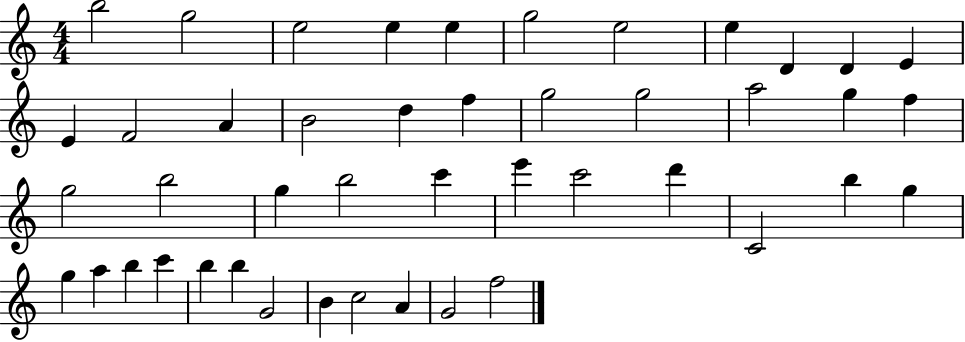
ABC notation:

X:1
T:
M:4/4
L:1/8
K:C
b4 g4 | e4 e2 e2 | g4 e4 | e2 D2 D2 E2 |
E2 F4 A2 | B4 d2 f2 | g4 g4 | a4 g2 f2 |
g4 b4 | g2 b4 c'2 | e'2 c'4 d'2 | C4 b2 g2 |
g2 a2 b2 c'2 | b2 b2 G4 | B2 c4 A2 | G4 f4 |]